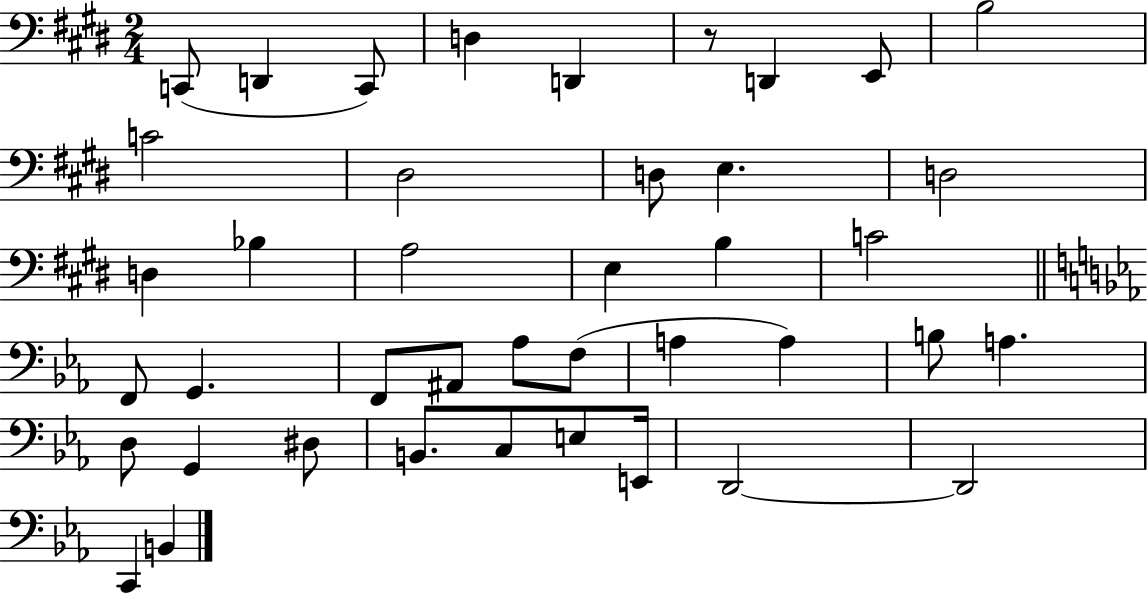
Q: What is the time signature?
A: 2/4